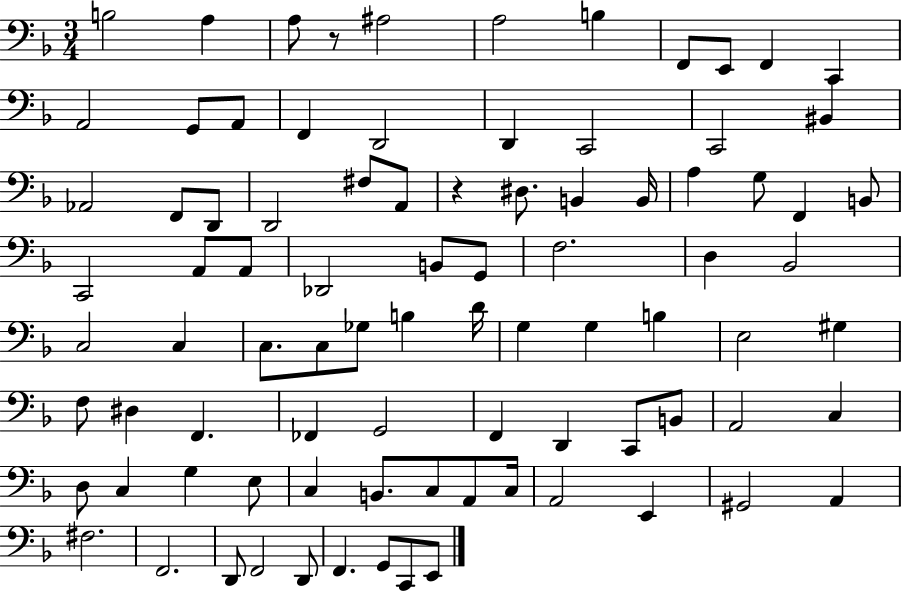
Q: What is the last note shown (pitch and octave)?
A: E2